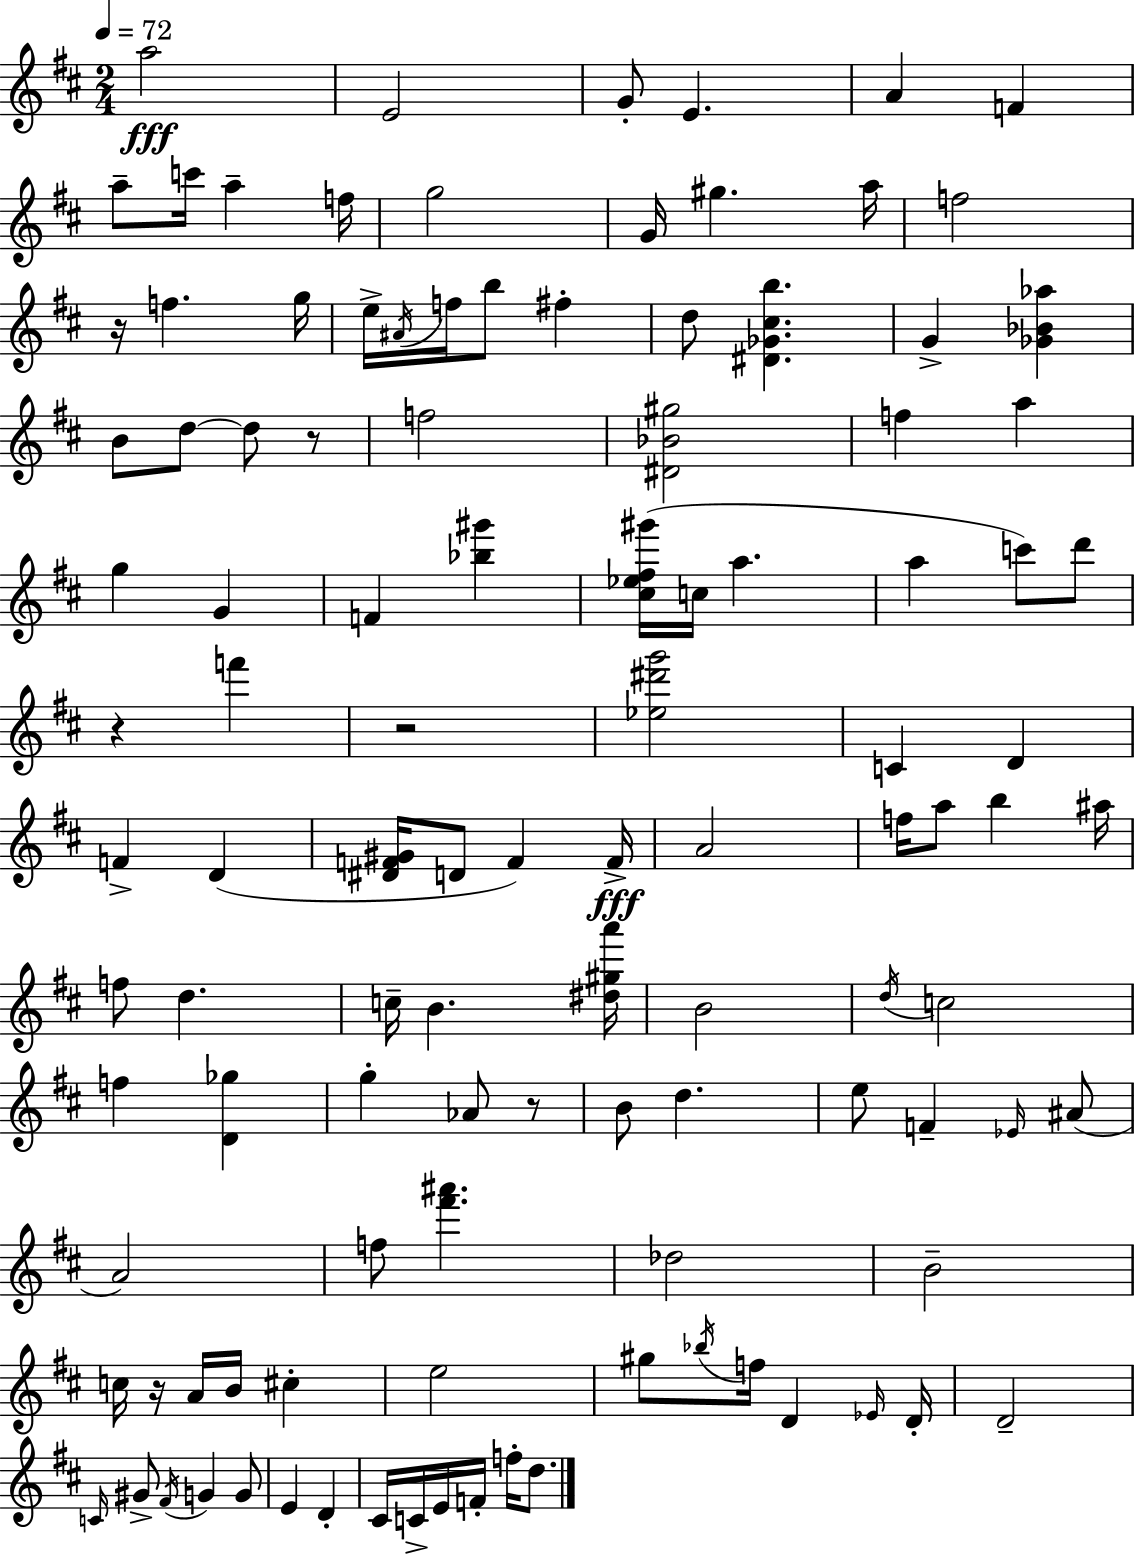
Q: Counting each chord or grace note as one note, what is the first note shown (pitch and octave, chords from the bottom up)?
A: A5